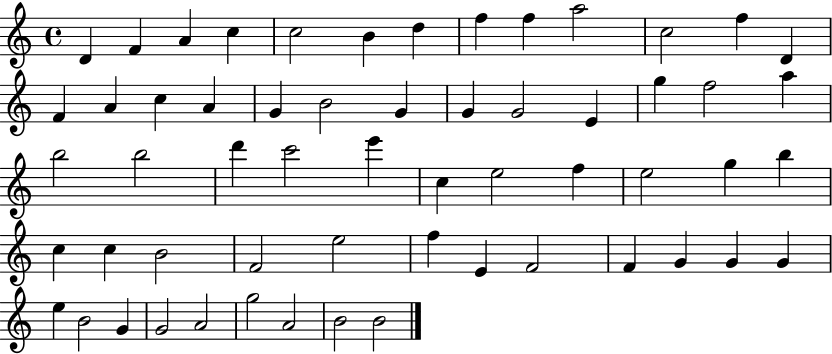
D4/q F4/q A4/q C5/q C5/h B4/q D5/q F5/q F5/q A5/h C5/h F5/q D4/q F4/q A4/q C5/q A4/q G4/q B4/h G4/q G4/q G4/h E4/q G5/q F5/h A5/q B5/h B5/h D6/q C6/h E6/q C5/q E5/h F5/q E5/h G5/q B5/q C5/q C5/q B4/h F4/h E5/h F5/q E4/q F4/h F4/q G4/q G4/q G4/q E5/q B4/h G4/q G4/h A4/h G5/h A4/h B4/h B4/h